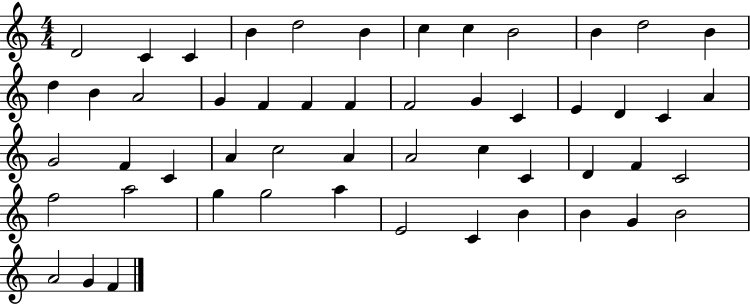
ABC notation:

X:1
T:
M:4/4
L:1/8
K:C
D4 C2 C2 | B2 d4 B2 | c2 c2 B4 | B2 d4 B2 |
d2 B2 A4 | G2 F2 F2 F2 | F4 G2 C2 | E2 D2 C2 A2 |
G4 F2 C2 | A2 c4 A2 | A4 c2 C2 | D2 F2 C4 |
f4 a4 | g2 g4 a2 | E4 C2 B2 | B2 G2 B4 |
A4 G2 F2 |]